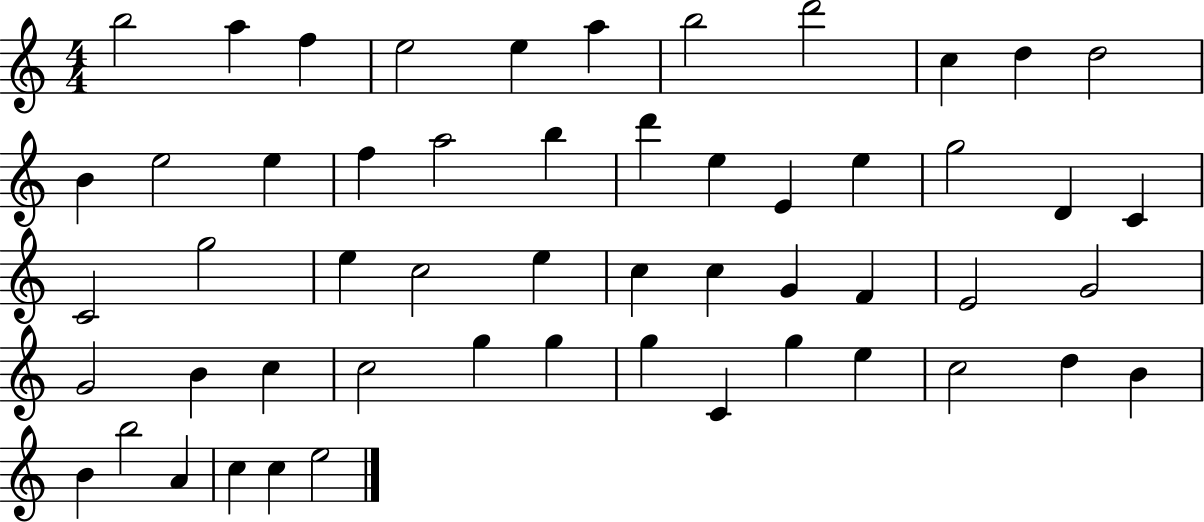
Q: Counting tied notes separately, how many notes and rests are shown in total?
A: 54